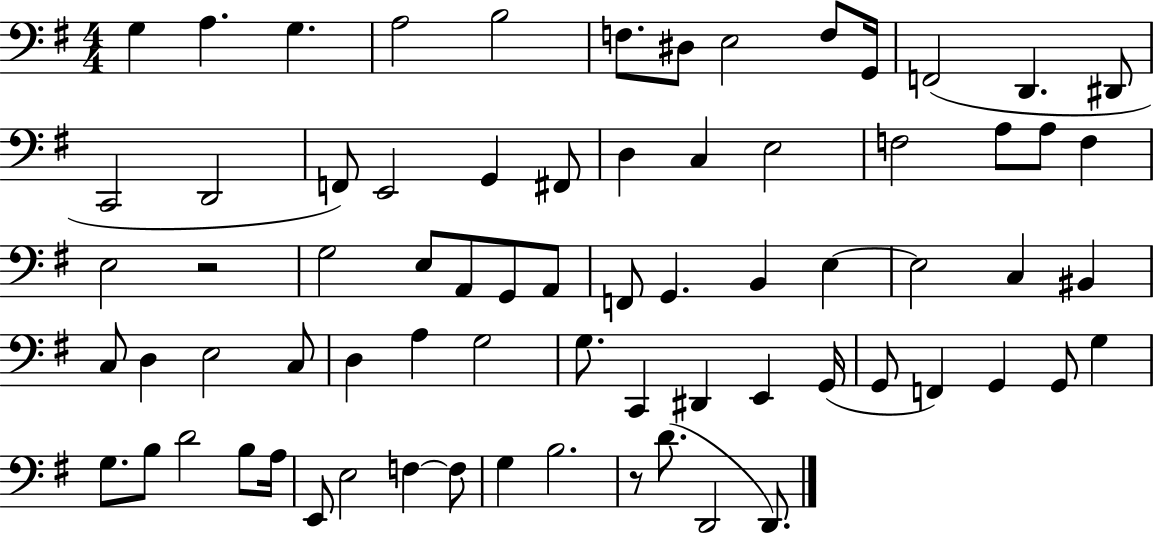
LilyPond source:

{
  \clef bass
  \numericTimeSignature
  \time 4/4
  \key g \major
  g4 a4. g4. | a2 b2 | f8. dis8 e2 f8 g,16 | f,2( d,4. dis,8 | \break c,2 d,2 | f,8) e,2 g,4 fis,8 | d4 c4 e2 | f2 a8 a8 f4 | \break e2 r2 | g2 e8 a,8 g,8 a,8 | f,8 g,4. b,4 e4~ | e2 c4 bis,4 | \break c8 d4 e2 c8 | d4 a4 g2 | g8. c,4 dis,4 e,4 g,16( | g,8 f,4) g,4 g,8 g4 | \break g8. b8 d'2 b8 a16 | e,8 e2 f4~ f8 | g4 b2. | r8 d'8.( d,2 d,8.) | \break \bar "|."
}